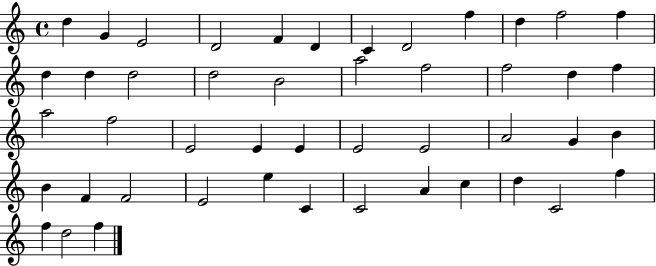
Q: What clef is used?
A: treble